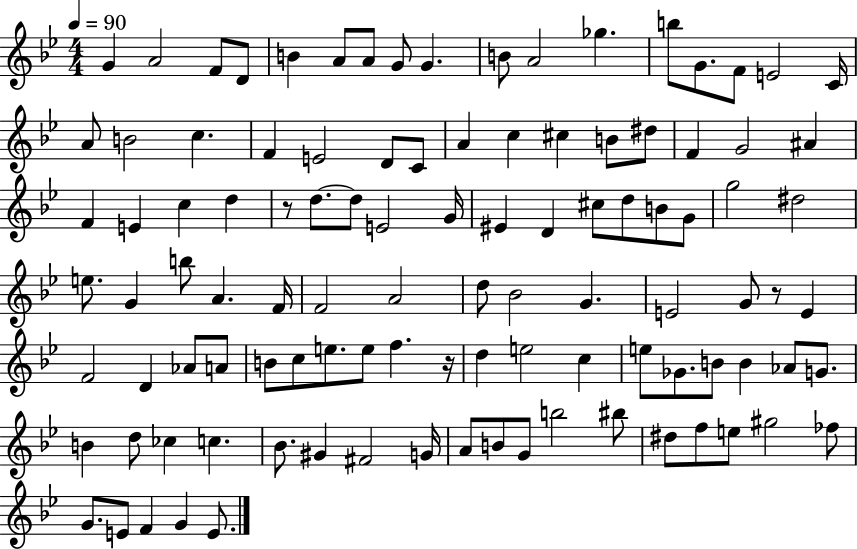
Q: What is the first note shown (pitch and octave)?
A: G4